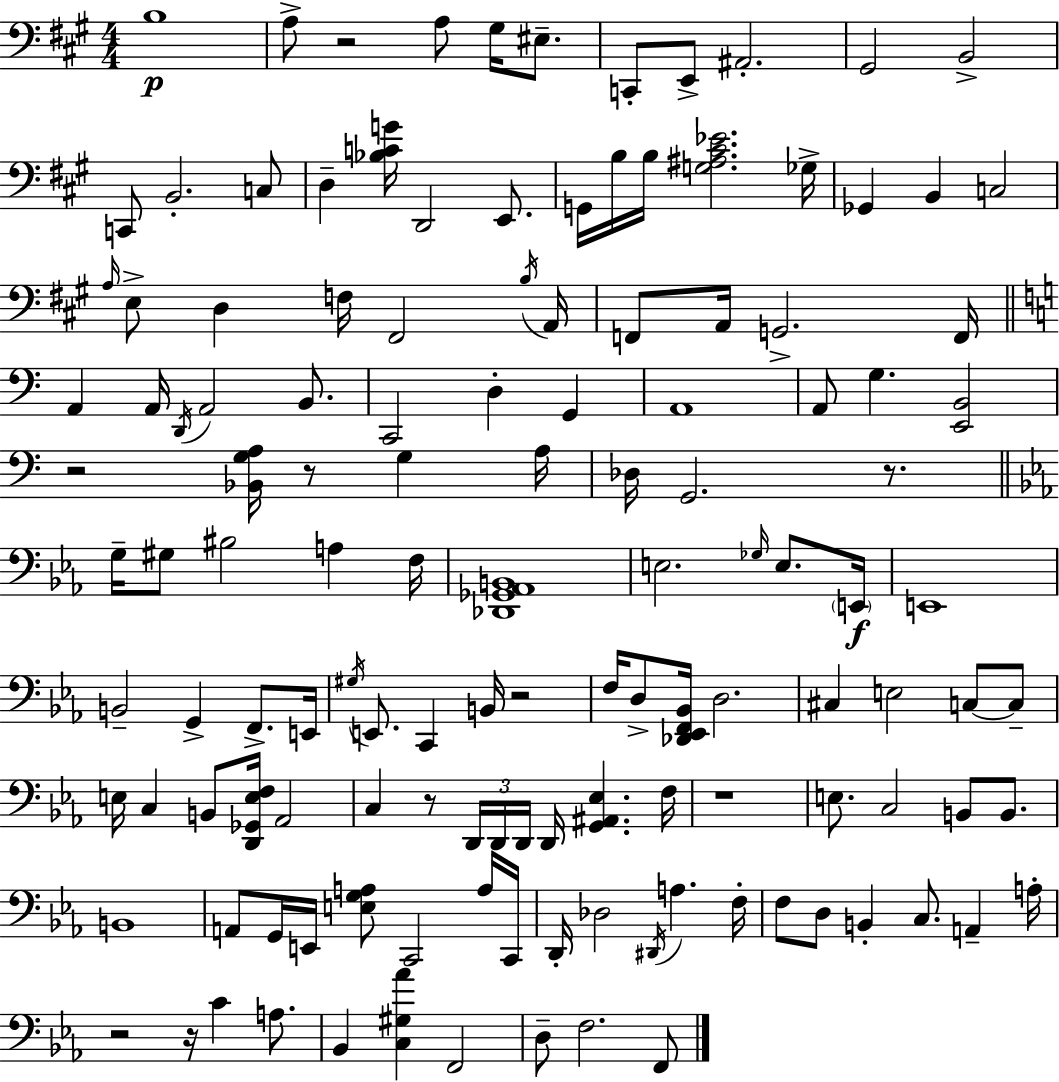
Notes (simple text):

B3/w A3/e R/h A3/e G#3/s E#3/e. C2/e E2/e A#2/h. G#2/h B2/h C2/e B2/h. C3/e D3/q [Bb3,C4,G4]/s D2/h E2/e. G2/s B3/s B3/s [G3,A#3,C#4,Eb4]/h. Gb3/s Gb2/q B2/q C3/h {A3/s} E3/e D3/q F3/s F#2/h {B3/s} A2/s F2/e A2/s G2/h. F2/s A2/q A2/s {D2/s} A2/h B2/e. C2/h D3/q G2/q A2/w A2/e G3/q. [E2,B2]/h R/h [Bb2,G3,A3]/s R/e G3/q A3/s Db3/s G2/h. R/e. G3/s G#3/e B#3/h A3/q F3/s [Db2,Gb2,Ab2,B2]/w E3/h. {Gb3/s} E3/e. E2/s E2/w B2/h G2/q F2/e. E2/s {G#3/s} E2/e. C2/q B2/s R/h F3/s D3/e [Db2,Eb2,F2,Bb2]/s D3/h. C#3/q E3/h C3/e C3/e E3/s C3/q B2/e [D2,Gb2,E3,F3]/s Ab2/h C3/q R/e 3(D2/s D2/s D2/s) D2/s [G2,A#2,Eb3]/q. F3/s R/w E3/e. C3/h B2/e B2/e. B2/w A2/e G2/s E2/s [E3,G3,A3]/e C2/h A3/s C2/s D2/s Db3/h {D#2/s} A3/q. F3/s F3/e D3/e B2/q C3/e. A2/q A3/s R/h R/s C4/q A3/e. Bb2/q [C3,G#3,Ab4]/q F2/h D3/e F3/h. F2/e